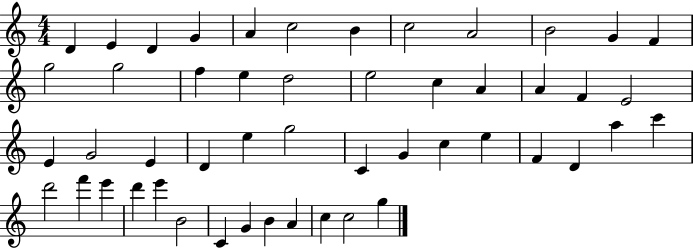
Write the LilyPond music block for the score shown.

{
  \clef treble
  \numericTimeSignature
  \time 4/4
  \key c \major
  d'4 e'4 d'4 g'4 | a'4 c''2 b'4 | c''2 a'2 | b'2 g'4 f'4 | \break g''2 g''2 | f''4 e''4 d''2 | e''2 c''4 a'4 | a'4 f'4 e'2 | \break e'4 g'2 e'4 | d'4 e''4 g''2 | c'4 g'4 c''4 e''4 | f'4 d'4 a''4 c'''4 | \break d'''2 f'''4 e'''4 | d'''4 e'''4 b'2 | c'4 g'4 b'4 a'4 | c''4 c''2 g''4 | \break \bar "|."
}